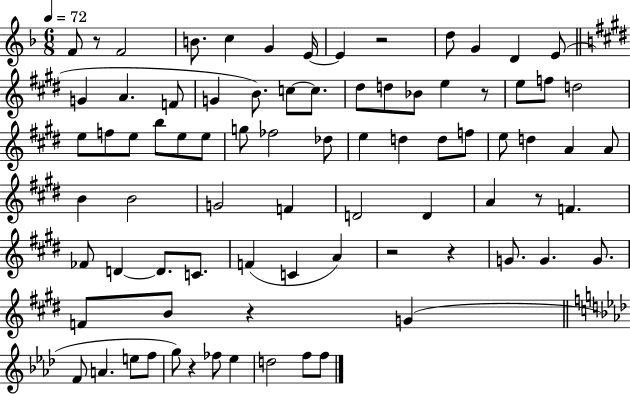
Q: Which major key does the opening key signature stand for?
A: F major